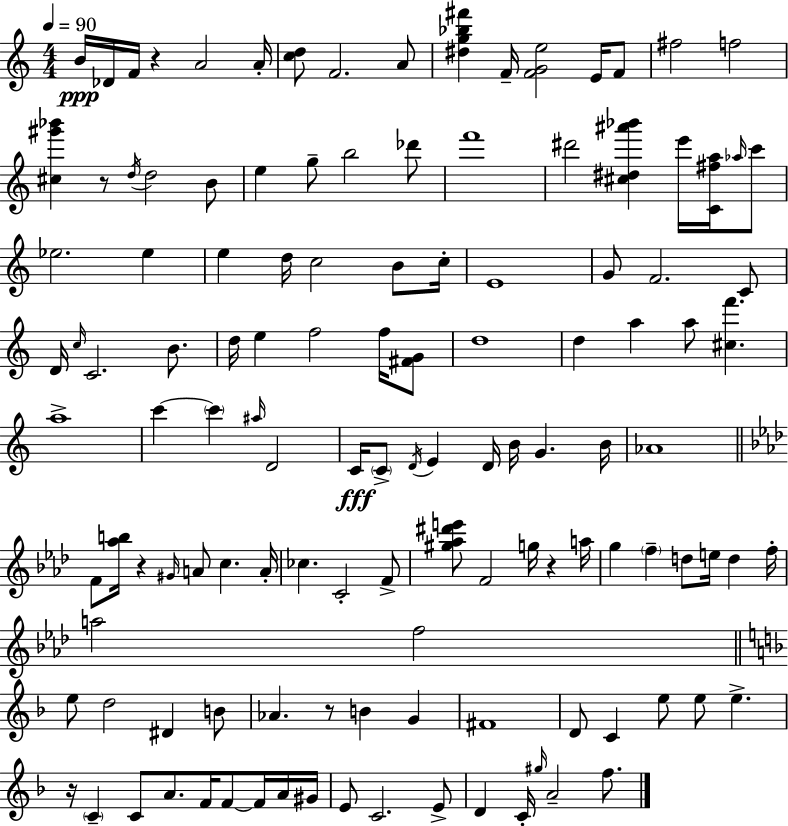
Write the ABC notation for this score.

X:1
T:
M:4/4
L:1/8
Q:1/4=90
K:C
!ppp!B/2 _D/2 F/2 z2 A4 .A/2 | [cd] F6 A | [^dg_b^f']2 !tenuto!=F/2 [=FGe]4 E/2 =F | ^f4 =f4 |
[^c^g'_b']2 z {/d/2} d4 =B | e2 !tenuto!g b4 _d' | f'8 | ^d'4 [^c^d^a'_b']2 e'/2 [=C^f=a]/2 {_a/2} =c' |
_e6 _e2 | e2 d/2 c4 B .c/2 | E8 | G F6 C |
D/2 {c/2} C6 B3/2 | d/2 e2 f4 f/2 [^FG] | d8 | d2 a2 a [^cf']3 |
!accent!a8 | c'2- c'2 {^a/2} D4 | !fff!C/2 !accent!C {/D/2} E2 D/2 B/2 G3 B/2 | _A8 ||
K:Fm
F [a=b]/2 z2 {^G/2} =A c3 .=A/2 | _c3 .=C4 !accent!F | [^ga^d'=e'] F4 =g/2 z2 =a/2 | g2 !tenuto!f2 =d =e/2 =d2 .f/2 |
=a4 f4 ||
K:F
e d4 ^D2 =B | _A3 z =B2 G2 | ^F8 | D C2 e e !accent!e3 |
z/2 !tenuto!C2 C A3/2 F/2 F- F/2 A/2 ^G/2 | E C6 !accent!E | D2 .C/2 {^g/2} !tenuto!A4 f3/2 |]